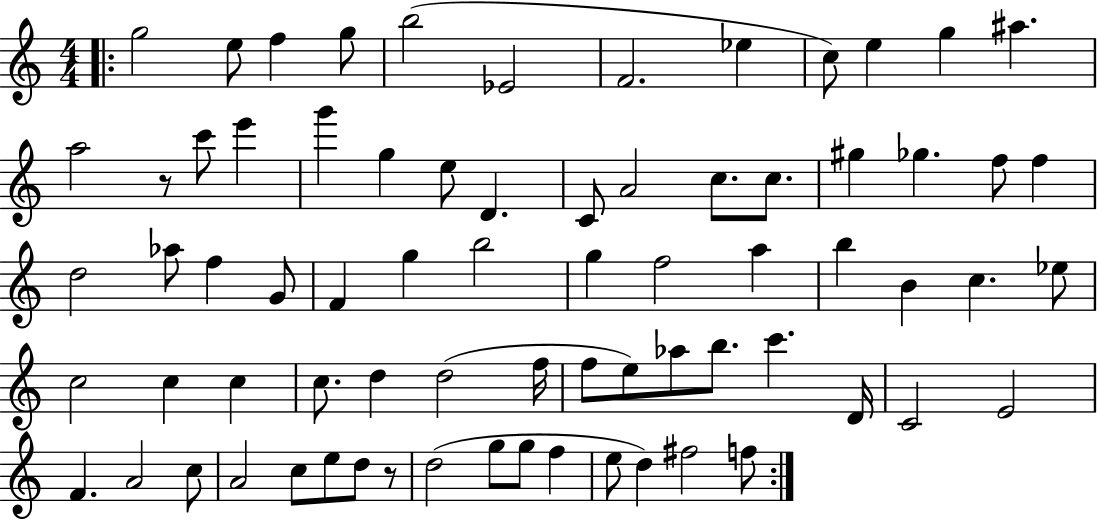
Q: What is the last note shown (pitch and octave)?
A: F5